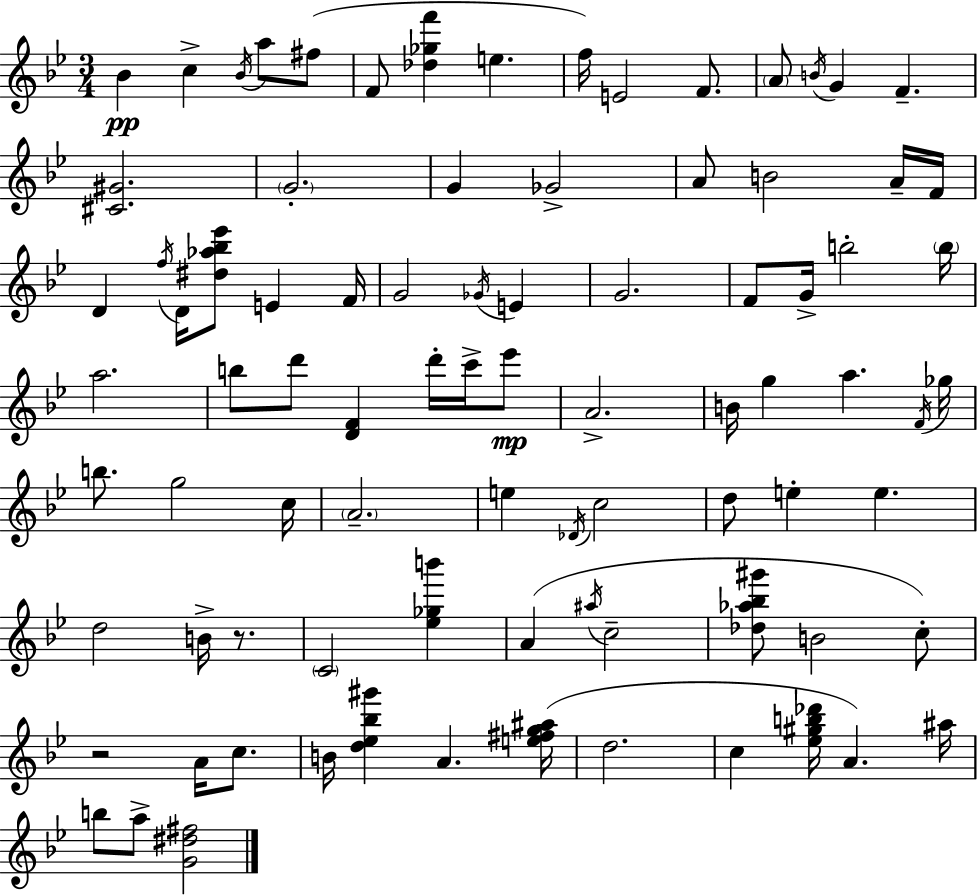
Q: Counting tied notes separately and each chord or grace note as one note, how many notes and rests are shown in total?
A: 86